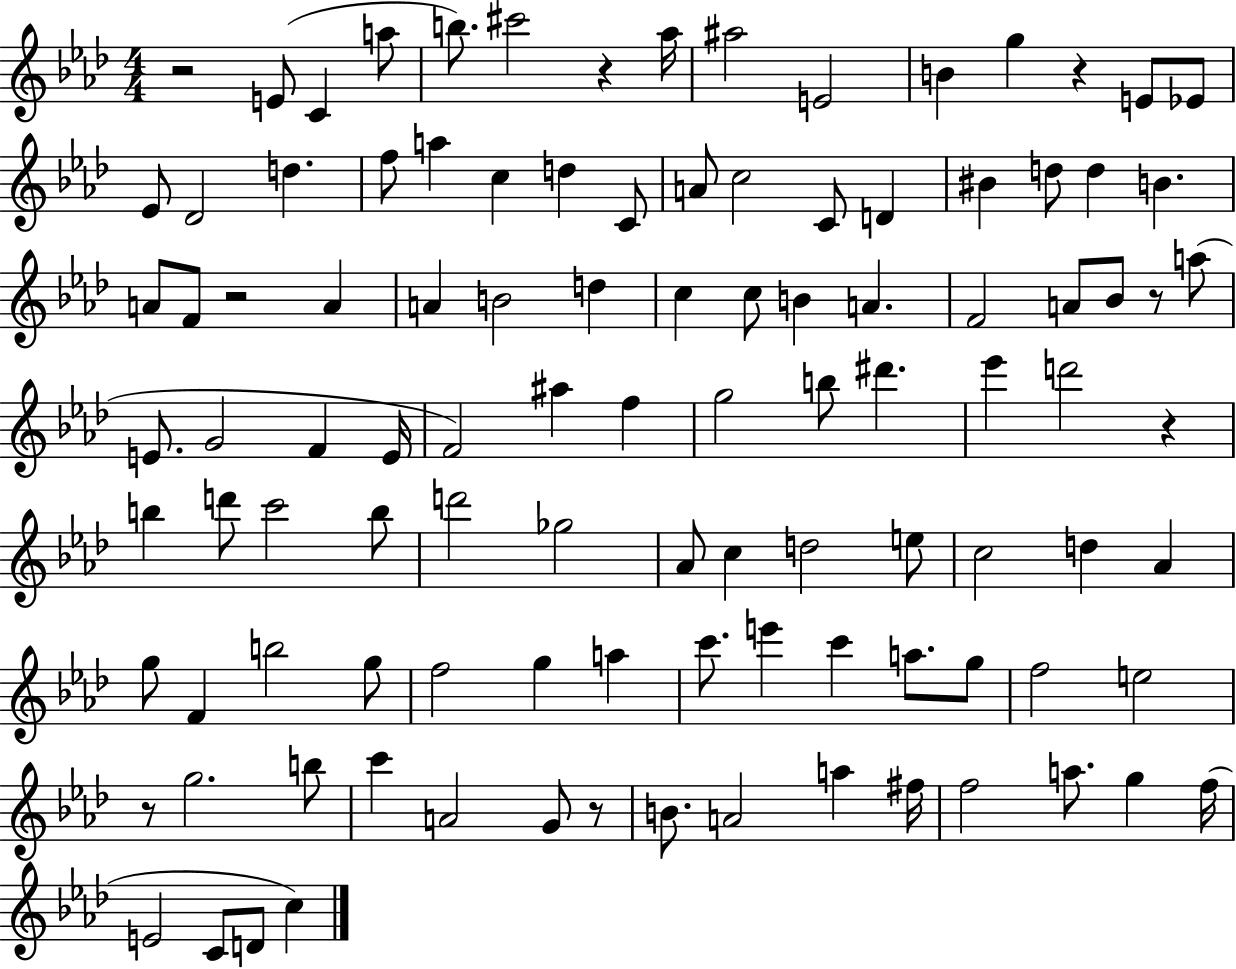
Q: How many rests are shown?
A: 8